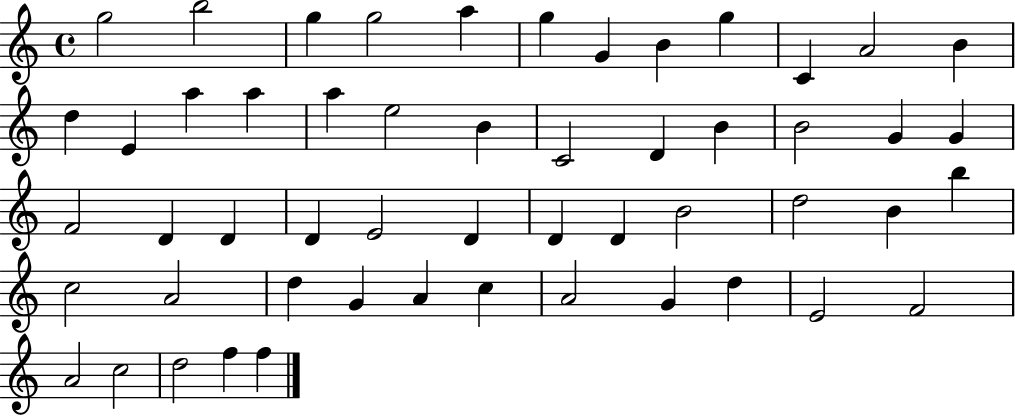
G5/h B5/h G5/q G5/h A5/q G5/q G4/q B4/q G5/q C4/q A4/h B4/q D5/q E4/q A5/q A5/q A5/q E5/h B4/q C4/h D4/q B4/q B4/h G4/q G4/q F4/h D4/q D4/q D4/q E4/h D4/q D4/q D4/q B4/h D5/h B4/q B5/q C5/h A4/h D5/q G4/q A4/q C5/q A4/h G4/q D5/q E4/h F4/h A4/h C5/h D5/h F5/q F5/q